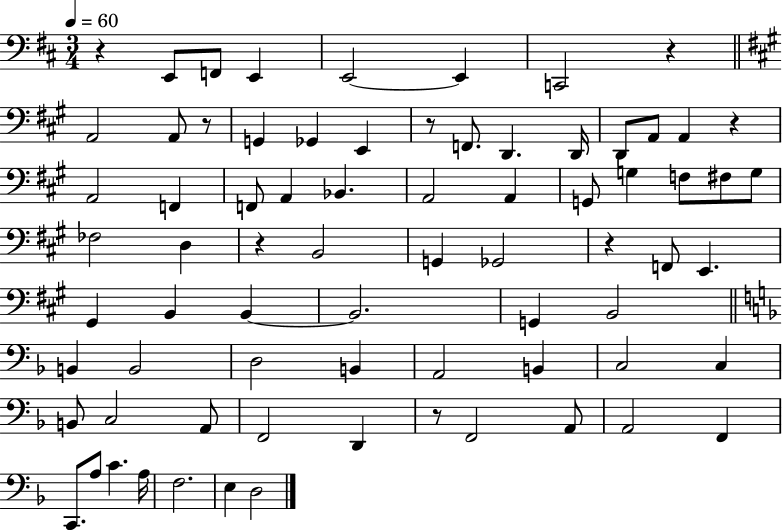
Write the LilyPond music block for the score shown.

{
  \clef bass
  \numericTimeSignature
  \time 3/4
  \key d \major
  \tempo 4 = 60
  r4 e,8 f,8 e,4 | e,2~ e,4 | c,2 r4 | \bar "||" \break \key a \major a,2 a,8 r8 | g,4 ges,4 e,4 | r8 f,8. d,4. d,16 | d,8 a,8 a,4 r4 | \break a,2 f,4 | f,8 a,4 bes,4. | a,2 a,4 | g,8 g4 f8 fis8 g8 | \break fes2 d4 | r4 b,2 | g,4 ges,2 | r4 f,8 e,4. | \break gis,4 b,4 b,4~ | b,2. | g,4 b,2 | \bar "||" \break \key f \major b,4 b,2 | d2 b,4 | a,2 b,4 | c2 c4 | \break b,8 c2 a,8 | f,2 d,4 | r8 f,2 a,8 | a,2 f,4 | \break c,8. a8 c'4. a16 | f2. | e4 d2 | \bar "|."
}